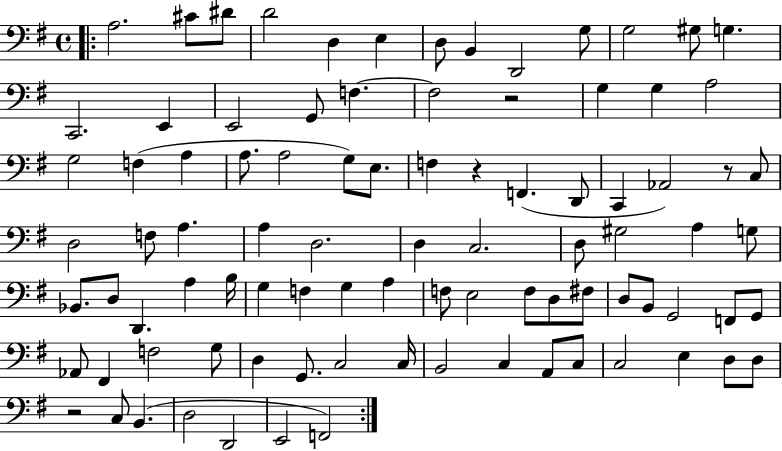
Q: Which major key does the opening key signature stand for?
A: G major